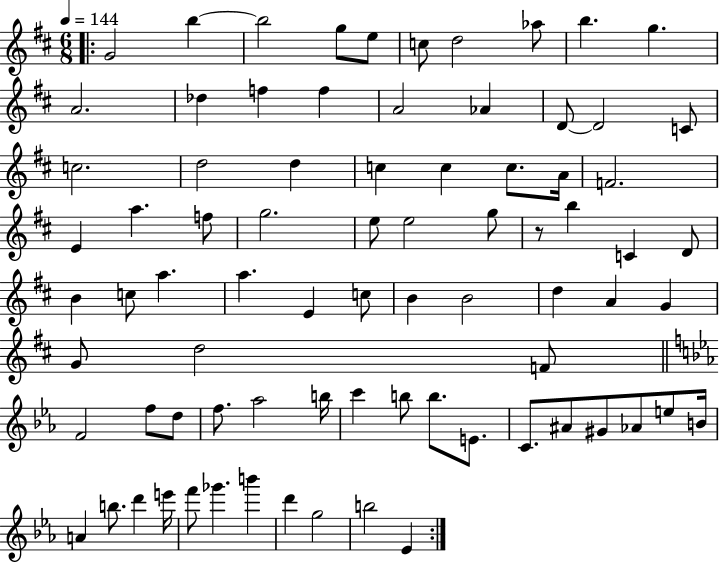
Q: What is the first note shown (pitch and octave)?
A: G4